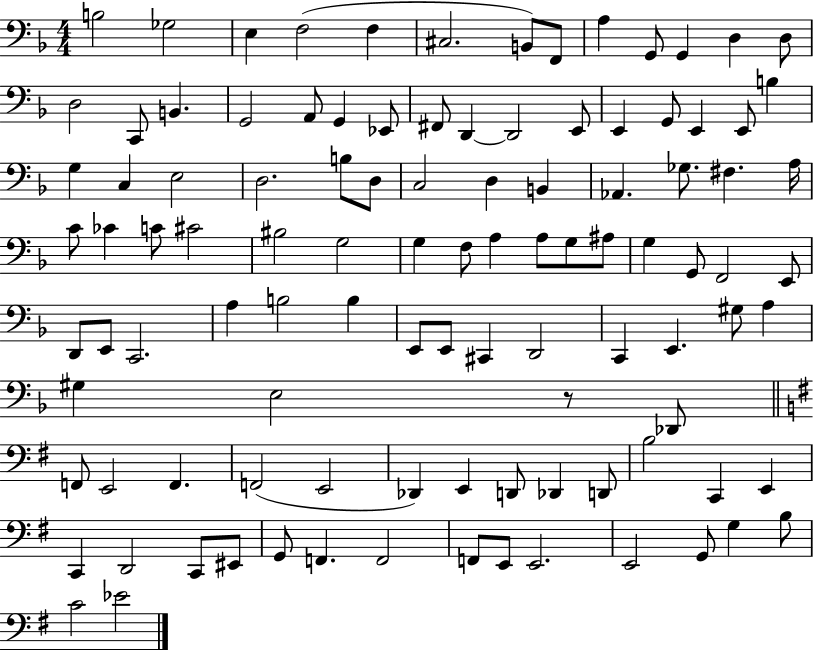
B3/h Gb3/h E3/q F3/h F3/q C#3/h. B2/e F2/e A3/q G2/e G2/q D3/q D3/e D3/h C2/e B2/q. G2/h A2/e G2/q Eb2/e F#2/e D2/q D2/h E2/e E2/q G2/e E2/q E2/e B3/q G3/q C3/q E3/h D3/h. B3/e D3/e C3/h D3/q B2/q Ab2/q. Gb3/e. F#3/q. A3/s C4/e Cb4/q C4/e C#4/h B#3/h G3/h G3/q F3/e A3/q A3/e G3/e A#3/e G3/q G2/e F2/h E2/e D2/e E2/e C2/h. A3/q B3/h B3/q E2/e E2/e C#2/q D2/h C2/q E2/q. G#3/e A3/q G#3/q E3/h R/e Db2/e F2/e E2/h F2/q. F2/h E2/h Db2/q E2/q D2/e Db2/q D2/e B3/h C2/q E2/q C2/q D2/h C2/e E#2/e G2/e F2/q. F2/h F2/e E2/e E2/h. E2/h G2/e G3/q B3/e C4/h Eb4/h